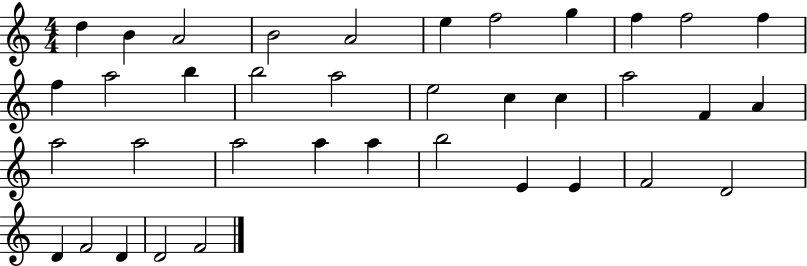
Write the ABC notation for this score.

X:1
T:
M:4/4
L:1/8
K:C
d2 B2 A4 | B4 A4 | e2 f4 g2 | f2 f4 f2 |
f2 a4 b2 | b4 a4 | e4 c2 c2 | a4 F2 A2 |
a4 a4 | a4 a2 a2 | b4 E2 E2 | F4 D4 |
D2 F4 D2 | D4 F4 |]